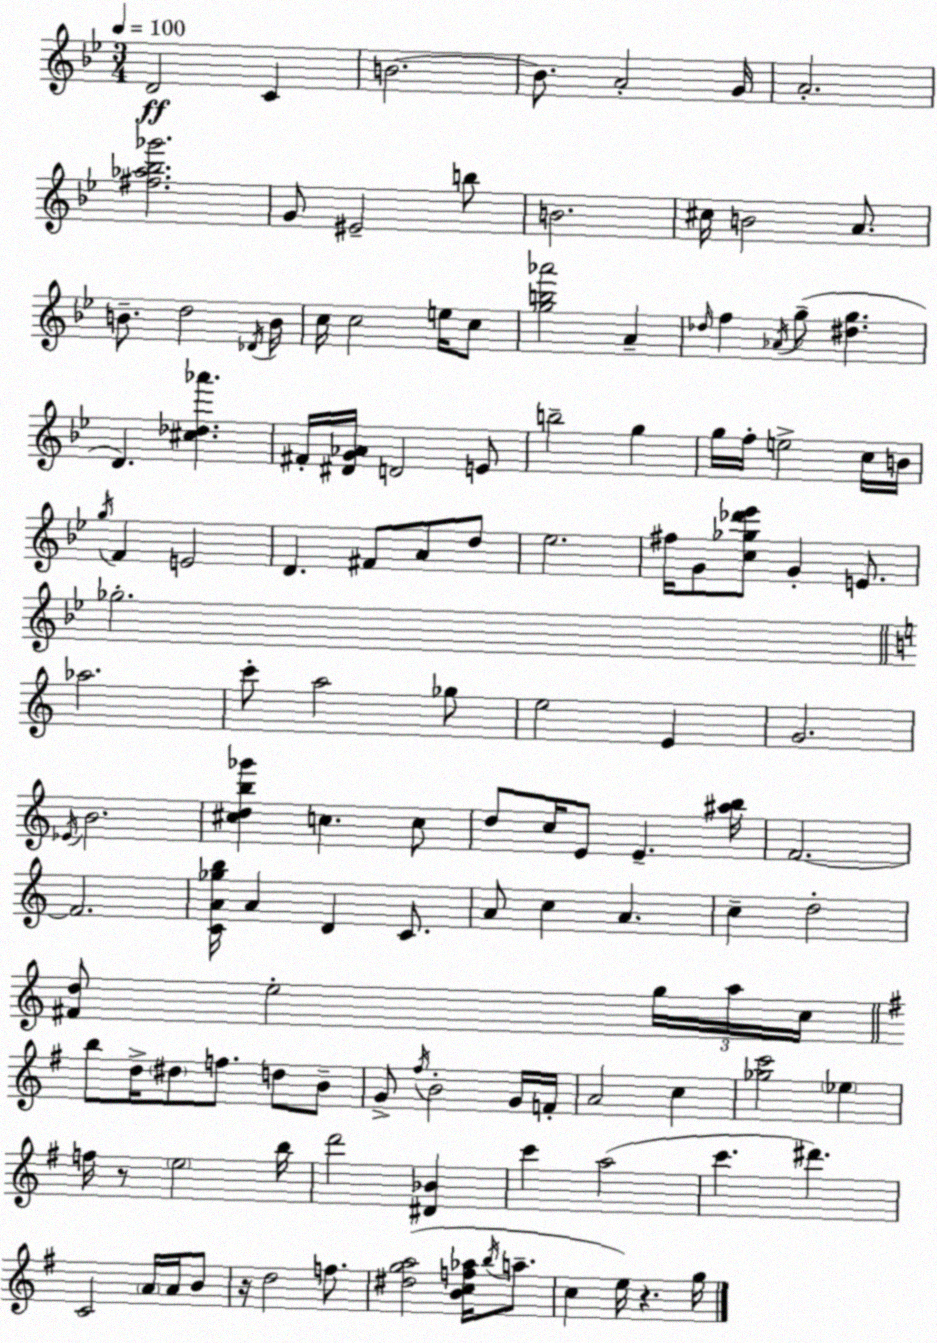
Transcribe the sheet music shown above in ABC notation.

X:1
T:
M:3/4
L:1/8
Q:1/4=100
K:Gm
!ff!D4 C2 | =B6- | =B3/2 .A4 G/2 | .A6 |
[^f_ab_g']6 | G !tenuto!^E4 =b | =B6 | ^c/2 =B4 A3/2 |
!tenuto!=B3/2 d4 {/_D/2} =B/2 | c/2 c4 =e/2 c | [g=b_a']4 !tenuto!=A2 | {_d/2} f2 {/_A/2} (!tenuto!g [^dg]3 |
D3) [^c_d_a']3 | .^F/2 [^DG_A]/2 =D4 =E | !tenuto!=b4 g2 | g/2 .f/2 !accent!=e4 c/2 =B/2 |
{/g/2} F2 =E4 | D3 ^F A d | e6 | ^f/2 G [c_g_d'e'] .=G2 =E3/2 |
._g6 ||
K:Am
_a6 | .c' a4 _g | e4 E2 | G6 |
{/_E/2} B6 | [^cdb_g']2 =c3 =c | d c/2 E !tenuto!E3 [^ab]/2 | F6- |
F6 | [CA_gb]/2 A2 D2 C3/2 | A c2 A3 | !tenuto!c2 .d4 |
[^Fd] .e4 (3g/2 a/2 c/2 ||
K:G
b !accent!d/2 ^d =f3/2 =d !tenuto!B | !accent!G {/f/2} .B4 G/2 .=F/2 | A4 c2 | [_gc']4 _e2 |
=f/2 z e4 b/2 | d'4 [^D_B]2 | c'2 (a4 | c'3 ^d'3) |
C4 A/2 A/2 B | z/2 d4 =f3/2 | ([^dga]4 [Bc=f_a]/2 {/b/2} !tenuto!=a3/2 | c2 e/2) z3 g/2 |]